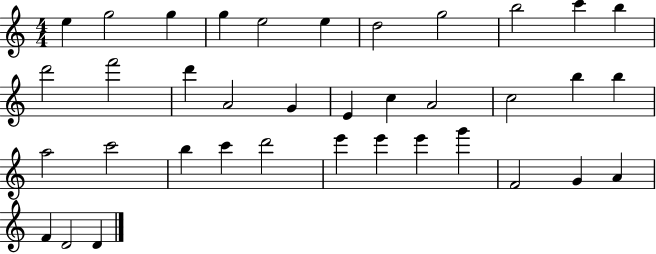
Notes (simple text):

E5/q G5/h G5/q G5/q E5/h E5/q D5/h G5/h B5/h C6/q B5/q D6/h F6/h D6/q A4/h G4/q E4/q C5/q A4/h C5/h B5/q B5/q A5/h C6/h B5/q C6/q D6/h E6/q E6/q E6/q G6/q F4/h G4/q A4/q F4/q D4/h D4/q